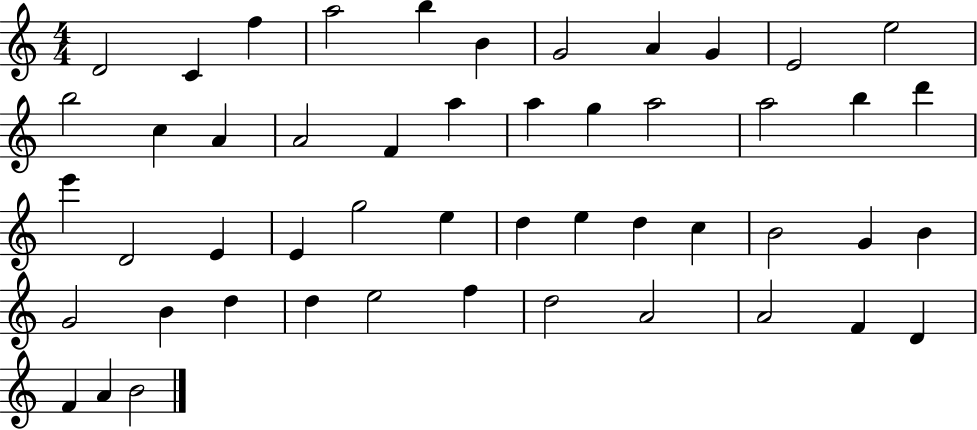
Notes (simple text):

D4/h C4/q F5/q A5/h B5/q B4/q G4/h A4/q G4/q E4/h E5/h B5/h C5/q A4/q A4/h F4/q A5/q A5/q G5/q A5/h A5/h B5/q D6/q E6/q D4/h E4/q E4/q G5/h E5/q D5/q E5/q D5/q C5/q B4/h G4/q B4/q G4/h B4/q D5/q D5/q E5/h F5/q D5/h A4/h A4/h F4/q D4/q F4/q A4/q B4/h